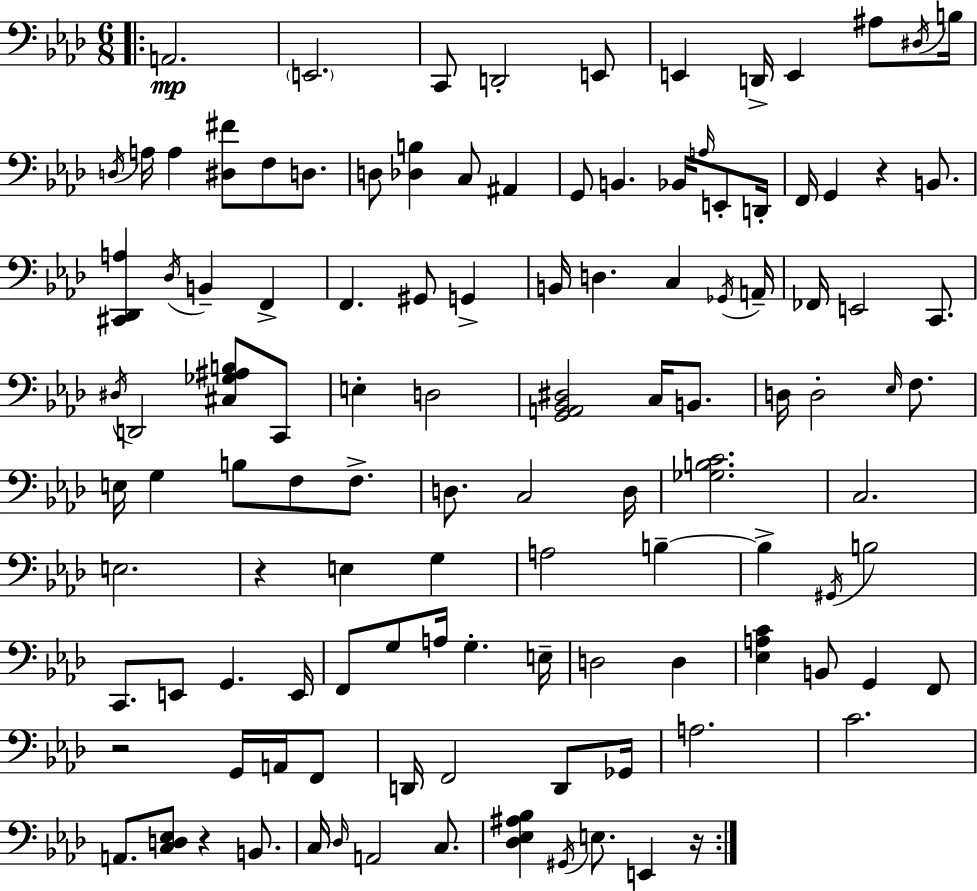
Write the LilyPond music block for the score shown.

{
  \clef bass
  \numericTimeSignature
  \time 6/8
  \key f \minor
  \repeat volta 2 { \bar ".|:" a,2.\mp | \parenthesize e,2. | c,8 d,2-. e,8 | e,4 d,16-> e,4 ais8 \acciaccatura { dis16 } b16 | \break \acciaccatura { d16 } a16 a4 <dis fis'>8 f8 d8. | d8 <des b>4 c8 ais,4 | g,8 b,4. bes,16 \grace { a16 } e,8-. d,16-. | f,16 g,4 r4 b,8. | \break <cis, des, a>4 \acciaccatura { des16 } b,4-- f,4-> | f,4. gis,8 g,4-> | b,16 d4. c4 \acciaccatura { ges,16 } a,16-- | fes,16 e,2 c,8. | \break \acciaccatura { dis16 } d,2 <cis ges ais b>8 c,8 | e4-. d2 | <g, a, bes, dis>2 c16 b,8. | d16 d2-. \grace { ees16 } f8. | \break e16 g4 b8 f8 f8.-> | d8. c2 d16 | <ges b c'>2. | c2. | \break e2. | r4 e4 g4 | a2 b4--~ | b4-> \acciaccatura { gis,16 } b2 | \break c,8. e,8 g,4. e,16 | f,8 g8 a16 g4.-. e16-- | d2 d4 | <ees a c'>4 b,8 g,4 f,8 | \break r2 g,16 a,16 f,8 | d,16 f,2 d,8 ges,16 | a2. | c'2. | \break a,8. <c d ees>8 r4 b,8. | c16 \grace { des16 } a,2 c8. | <des ees ais bes>4 \acciaccatura { gis,16 } e8. e,4 r16 | }
}